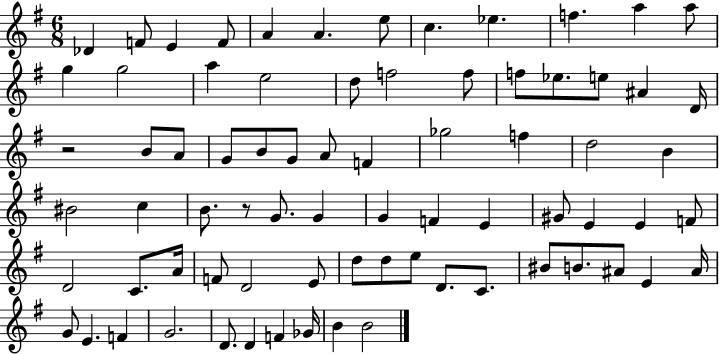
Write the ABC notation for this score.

X:1
T:
M:6/8
L:1/8
K:G
_D2 =F E2 =F | A2 A3 e | c3 _e3 | =f3 a2 a |
g2 g4 | a2 e4 | d =f4 =f | =f _e3/2 =e ^A2 D/2 |
z4 B A | G B G A =F2 | _g4 =f2 | d4 B2 |
^B4 c2 | B3/2 z G3/2 G2 | G2 =F2 E2 | ^G E2 E2 =F |
D4 C3/2 A/2 | =F D4 E | d d e D3/2 C3/2 | ^B =B3/2 ^A E2 ^A/2 |
G E3 =F2 | G6 | D3/2 D2 =F2 _G/2 | B2 B4 |]